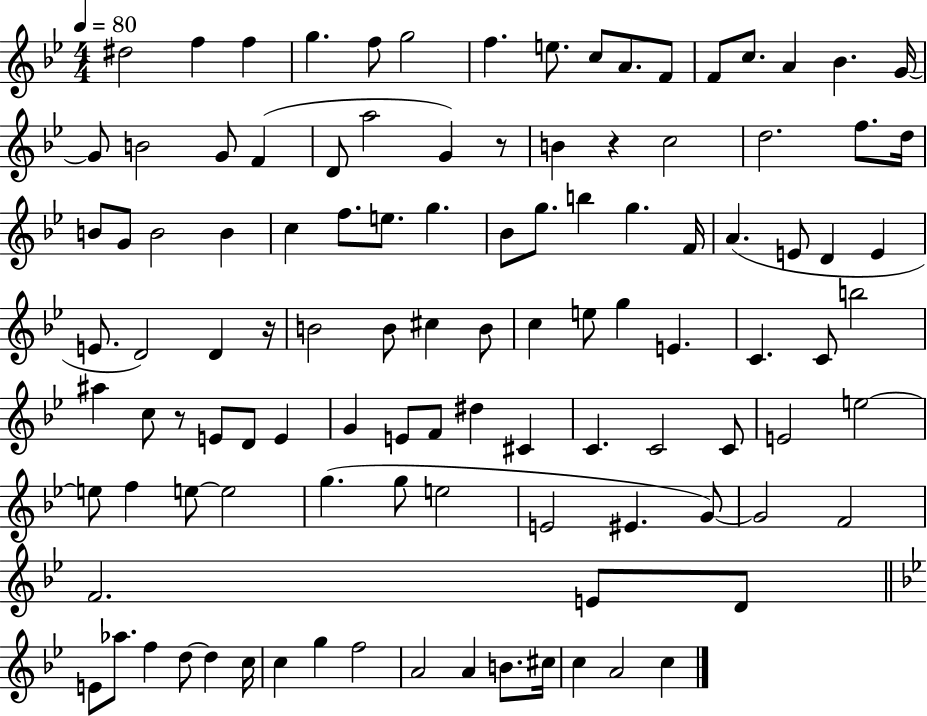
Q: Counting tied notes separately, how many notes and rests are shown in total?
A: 109